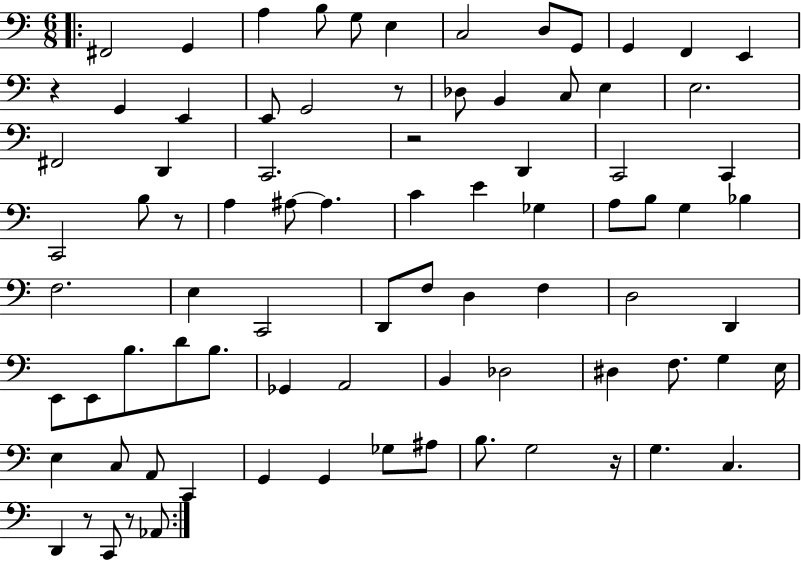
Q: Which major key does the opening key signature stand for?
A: C major